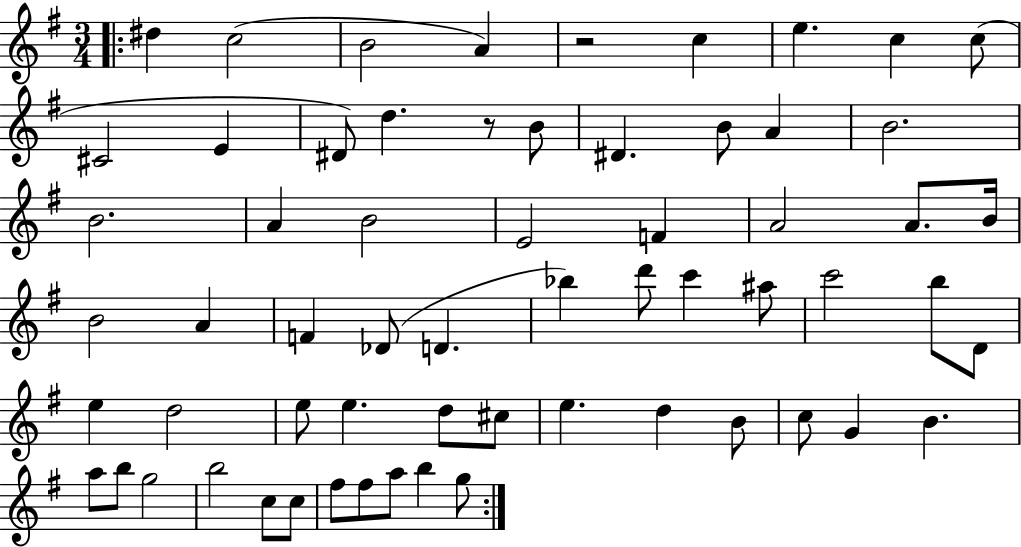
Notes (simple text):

D#5/q C5/h B4/h A4/q R/h C5/q E5/q. C5/q C5/e C#4/h E4/q D#4/e D5/q. R/e B4/e D#4/q. B4/e A4/q B4/h. B4/h. A4/q B4/h E4/h F4/q A4/h A4/e. B4/s B4/h A4/q F4/q Db4/e D4/q. Bb5/q D6/e C6/q A#5/e C6/h B5/e D4/e E5/q D5/h E5/e E5/q. D5/e C#5/e E5/q. D5/q B4/e C5/e G4/q B4/q. A5/e B5/e G5/h B5/h C5/e C5/e F#5/e F#5/e A5/e B5/q G5/e